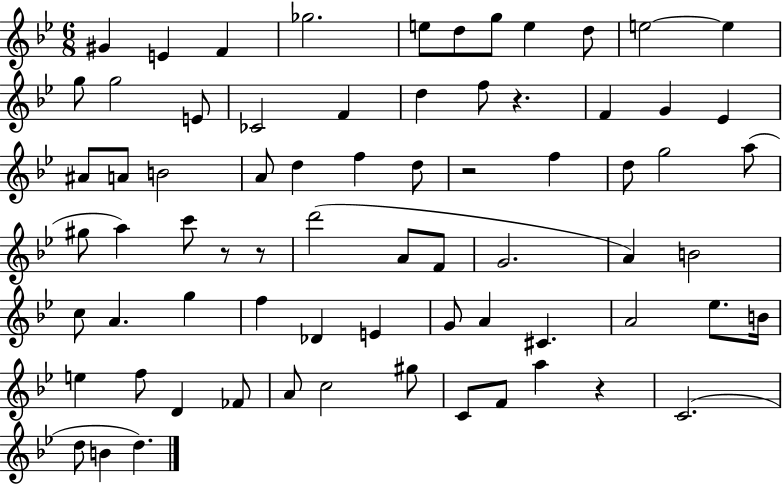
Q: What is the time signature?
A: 6/8